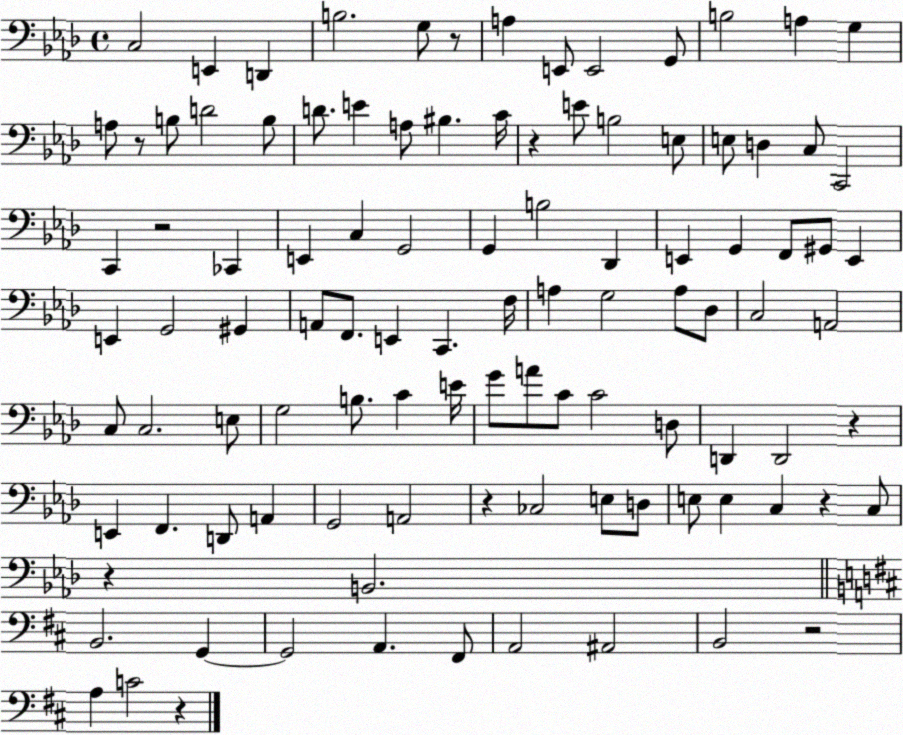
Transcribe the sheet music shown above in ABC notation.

X:1
T:
M:C
L:1/8
K:Ab clef=bass
C,4 =E,,2 =D,,2 | =B,6 G, z | =A,2 =E,, =E,,4 G,, | =B,4 =A,2 G,2 |
=A, z =B, =D4 =B, | =D3/2 =E2 =A, ^B,3 C/2 | z2 =E =B,4 =E, | =E, =D,2 C, C,,4 |
C,,2 z4 _C,,2 | =E,,2 C,2 G,,4 | G,,2 =B,4 D,,2 | =E,,2 G,,2 F,, ^G,, =E,,2 |
=E,,2 G,,4 ^G,,2 | =A,, F,,3/2 =E,,2 C,,3 F,/2 | =A,2 G,4 =A, D, | C,4 =A,,4 |
C, C,6 =E, | G,4 =B,3/2 C2 =E/2 | G =A C C4 =D, | =D,,2 =D,,4 z2 |
=E,,2 F,,3 =D,, =A,,2 | G,,4 =A,,4 | z2 _C,4 =E, =D, | =E, =E,2 C,2 z2 C, |
z2 =B,,6 ||
K:Bm clef=bass
B,,6 G,,2- | G,,4 A,,3 F,, | A,,4 ^A,,4 | B,,4 z4 |
A,2 =C4 z2 |]